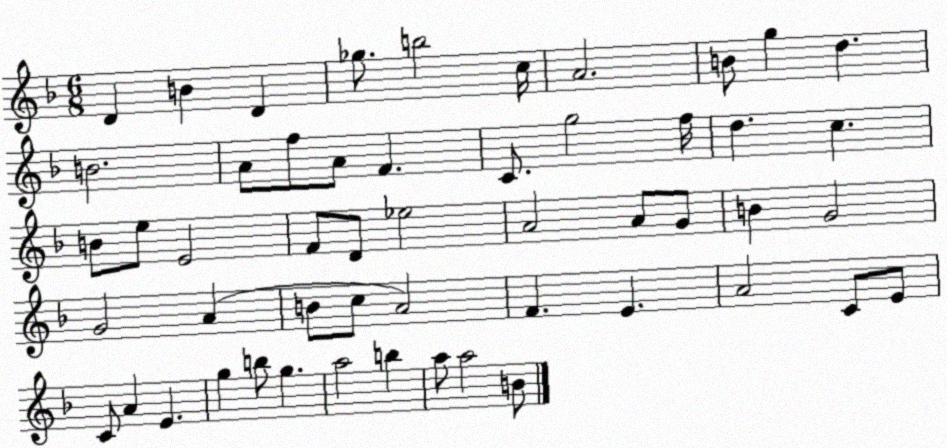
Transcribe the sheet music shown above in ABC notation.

X:1
T:
M:6/8
L:1/8
K:F
D2 =B2 D2 | _g3/2 =b4 c/2 | A6 | =B g2 d3 |
=B6 | A f A F3 | C3/2 g4 f/2 | d3 c3 |
=B e E4 | F D _e4 | A4 A G | =B2 G4 |
G4 (A2 | =B c A4) | F3 E3 | A4 C E |
C A2 E3 | g2 =b g3 | a4 =b2 | a a4 =B |]